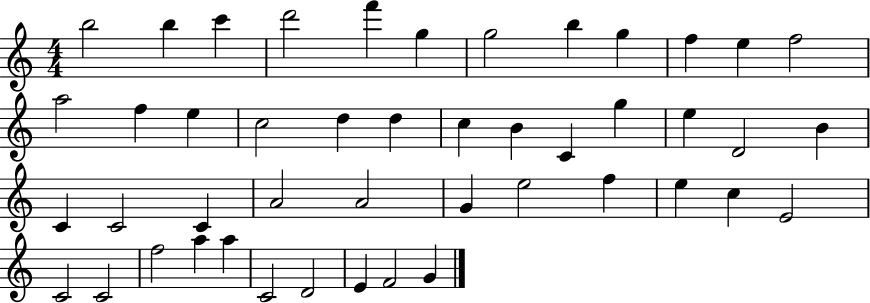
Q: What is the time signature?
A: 4/4